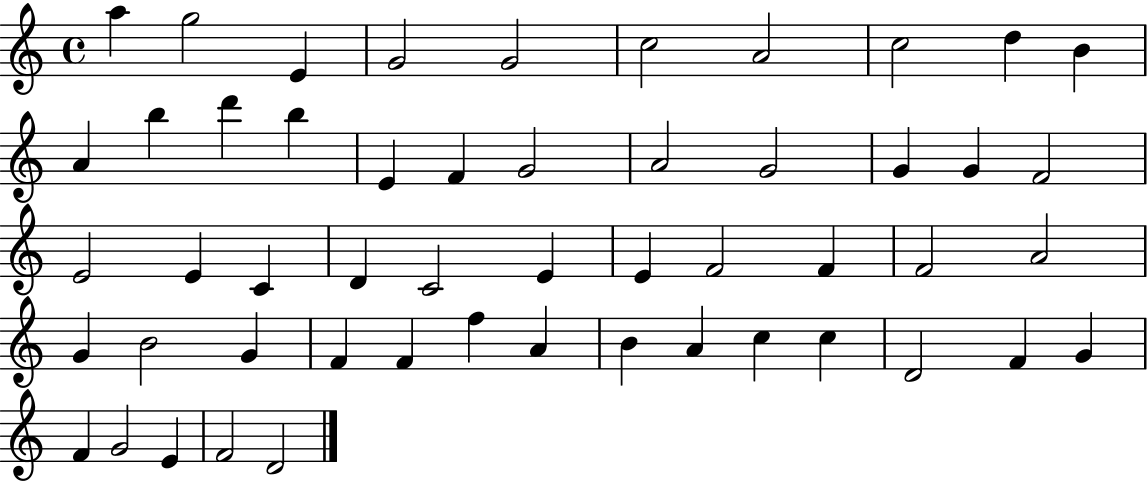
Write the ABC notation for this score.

X:1
T:
M:C
L:1/8
K:C
a2 g4 E2 | G4 G4 | c4 A4 | c4 d2 B2 |
A2 b2 d'2 b2 | E2 F2 G4 | A4 G4 | G2 G2 F4 |
E4 E2 C2 | D2 C4 E2 | E2 F4 F2 | F4 A4 |
G2 B4 G2 | F2 F2 f2 A2 | B2 A2 c2 c2 | D4 F2 G2 |
F2 G4 E2 | F4 D4 |]